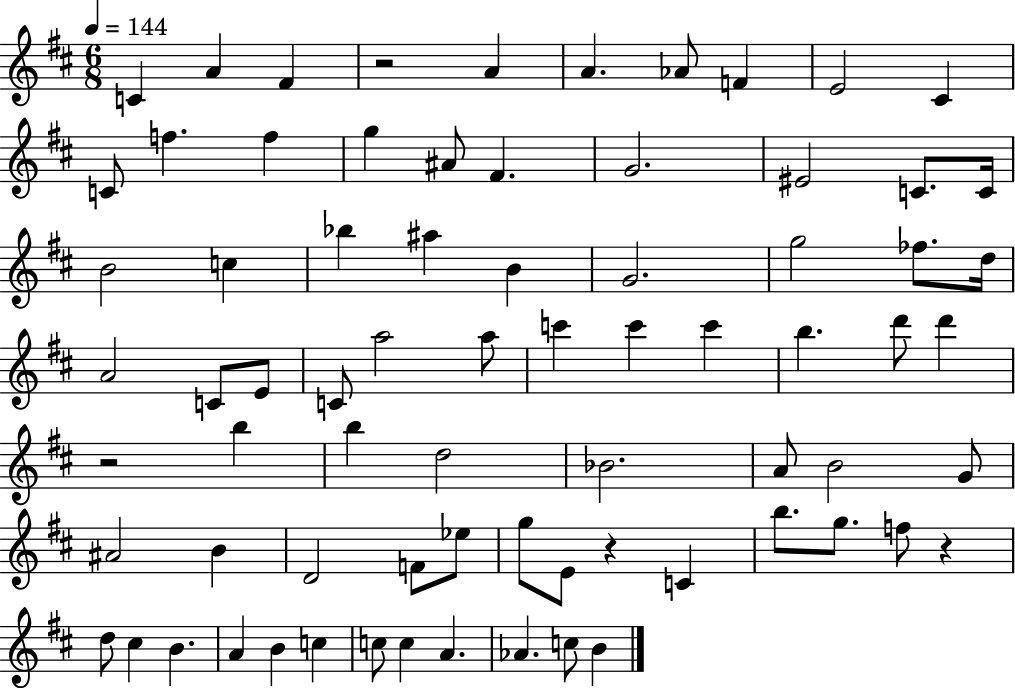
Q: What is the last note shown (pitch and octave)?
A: B4